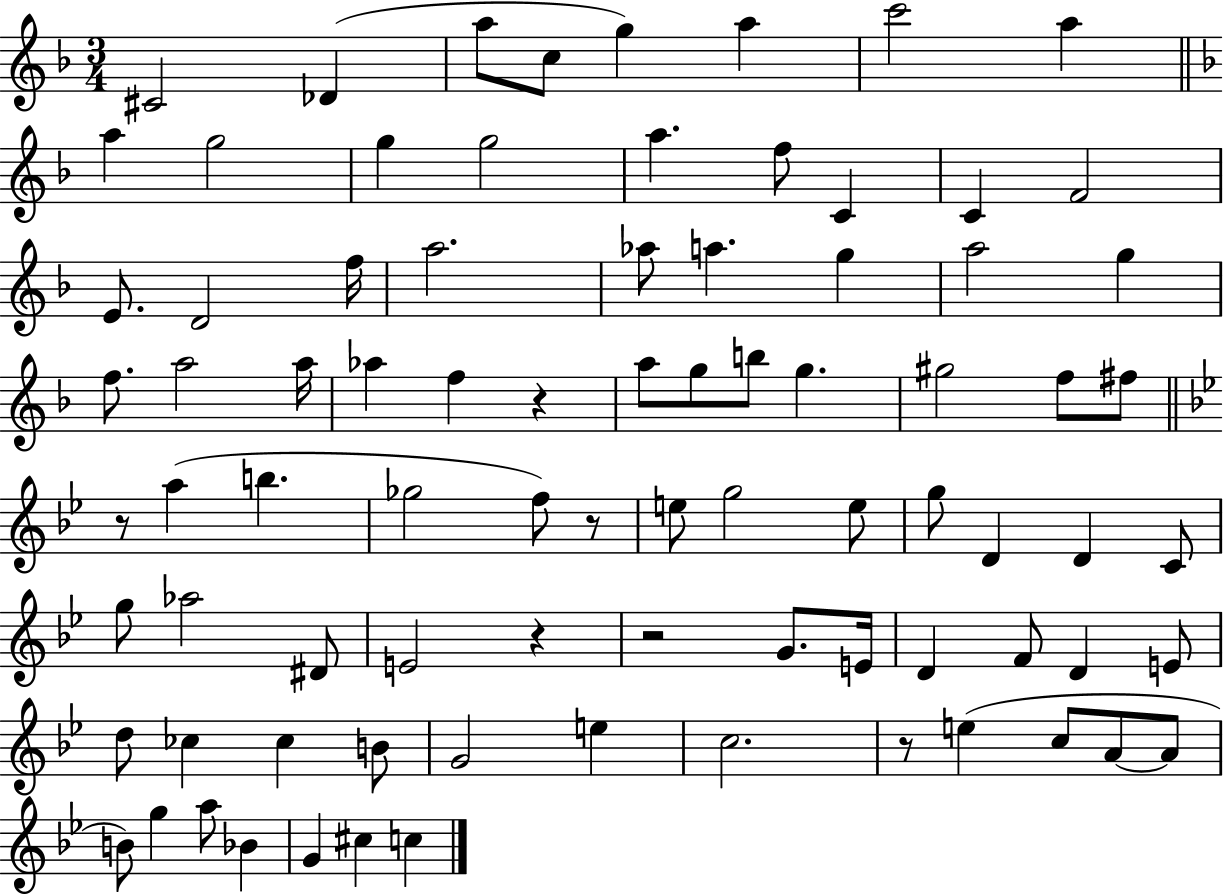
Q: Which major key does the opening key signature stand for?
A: F major